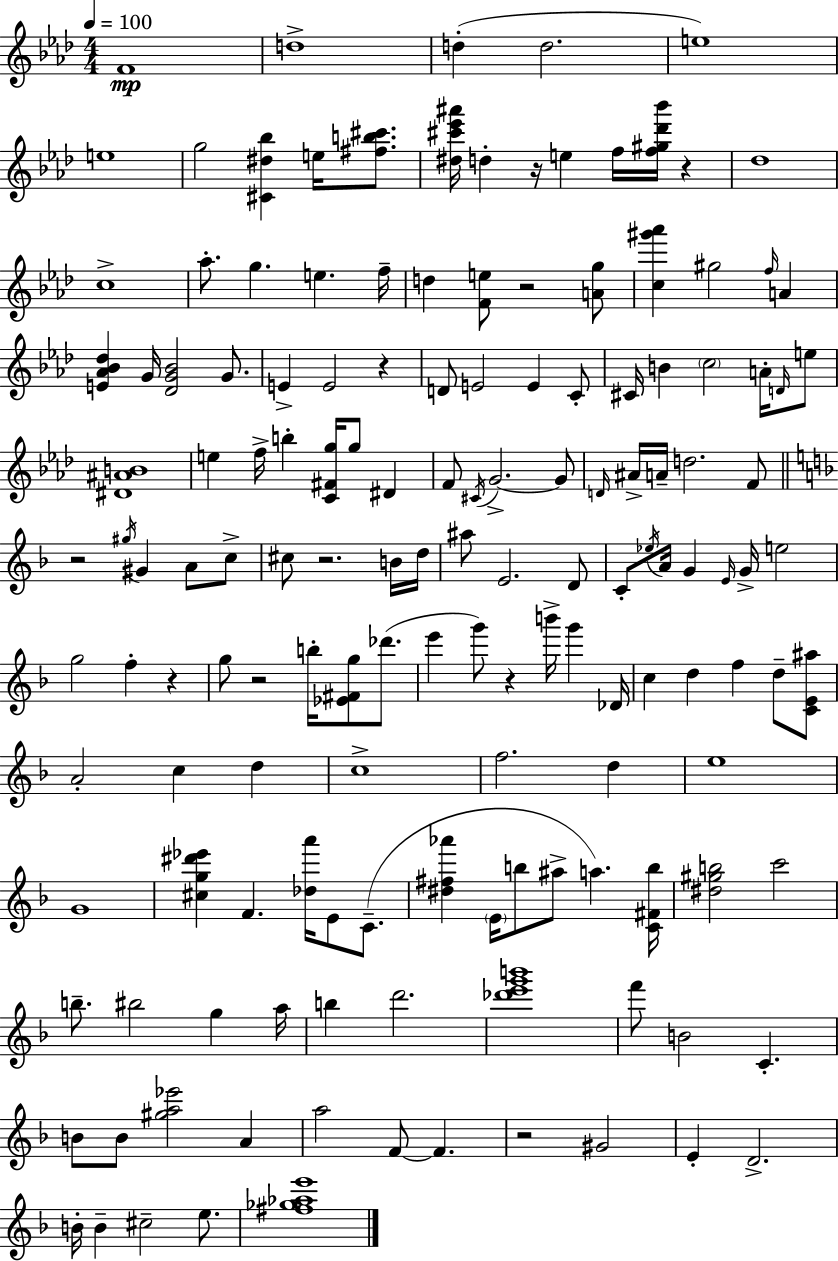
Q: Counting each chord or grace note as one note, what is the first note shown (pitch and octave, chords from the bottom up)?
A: F4